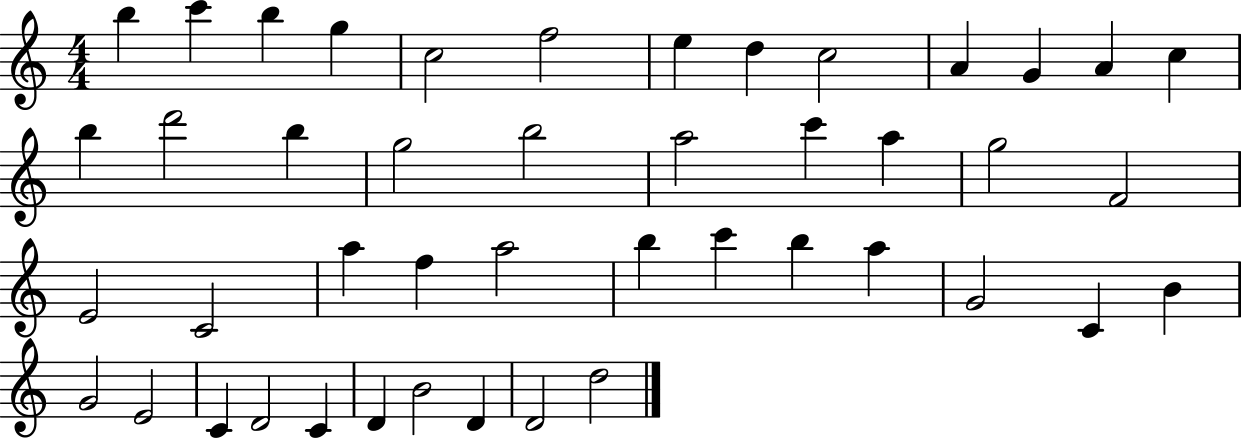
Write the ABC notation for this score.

X:1
T:
M:4/4
L:1/8
K:C
b2 c'2 b2 g2 | c4 f4 | e2 d2 c4 | A2 G2 A2 c2 |
b2 d'4 b2 | g4 b4 | a4 c'2 a2 | g4 F4 |
E4 C4 | a2 f2 a4 | b2 c'2 b2 a2 | G4 C2 B2 |
G4 E4 | C2 D4 C2 | D2 B4 D2 | D4 d4 |]